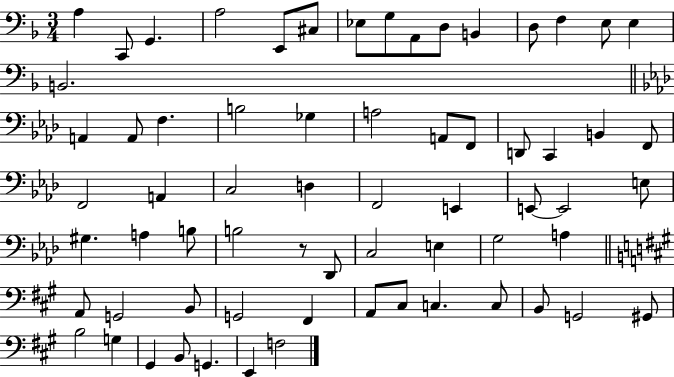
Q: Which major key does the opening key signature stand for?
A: F major